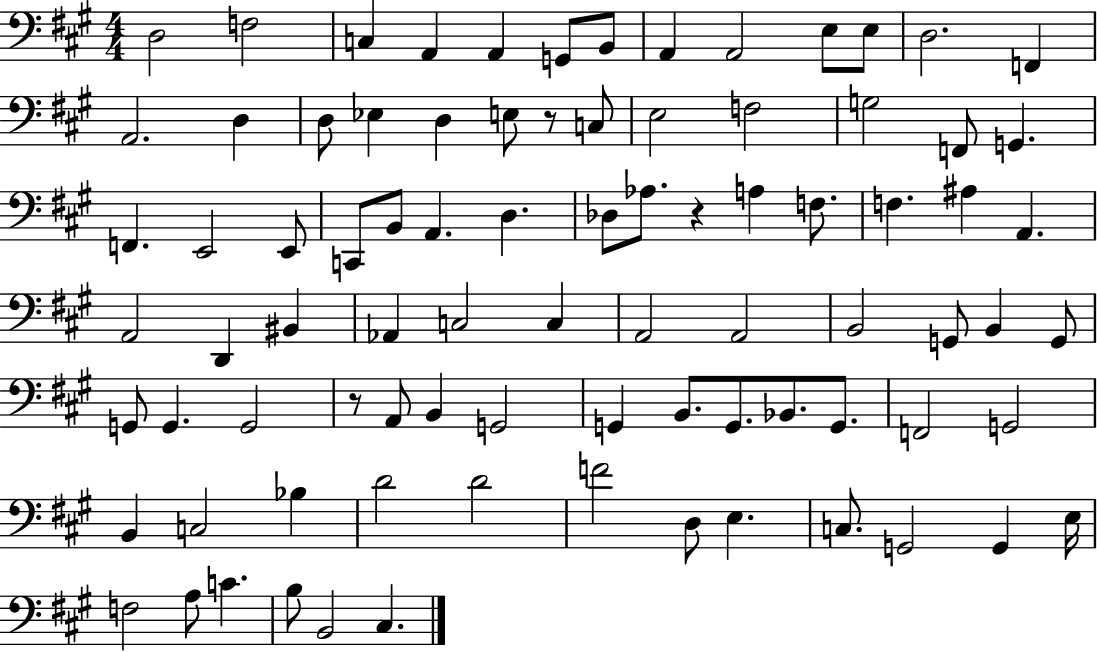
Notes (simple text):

D3/h F3/h C3/q A2/q A2/q G2/e B2/e A2/q A2/h E3/e E3/e D3/h. F2/q A2/h. D3/q D3/e Eb3/q D3/q E3/e R/e C3/e E3/h F3/h G3/h F2/e G2/q. F2/q. E2/h E2/e C2/e B2/e A2/q. D3/q. Db3/e Ab3/e. R/q A3/q F3/e. F3/q. A#3/q A2/q. A2/h D2/q B#2/q Ab2/q C3/h C3/q A2/h A2/h B2/h G2/e B2/q G2/e G2/e G2/q. G2/h R/e A2/e B2/q G2/h G2/q B2/e. G2/e. Bb2/e. G2/e. F2/h G2/h B2/q C3/h Bb3/q D4/h D4/h F4/h D3/e E3/q. C3/e. G2/h G2/q E3/s F3/h A3/e C4/q. B3/e B2/h C#3/q.